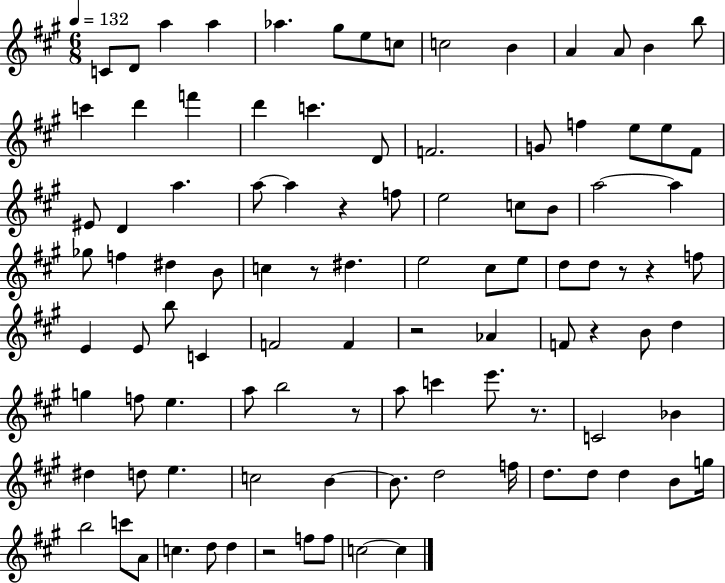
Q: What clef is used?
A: treble